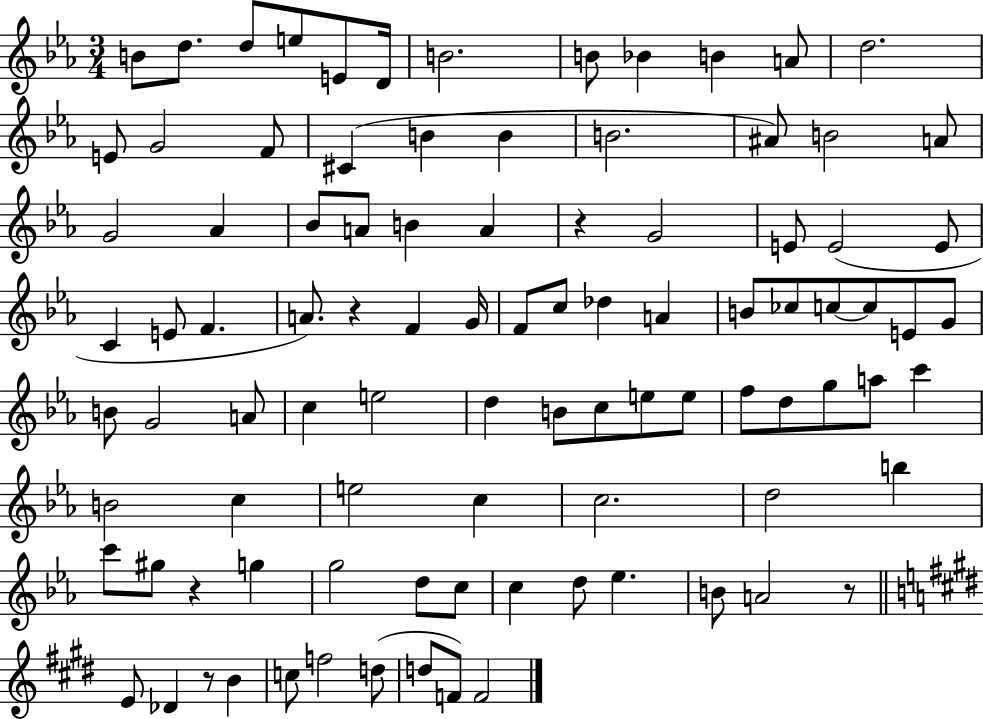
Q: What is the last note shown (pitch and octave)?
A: F4